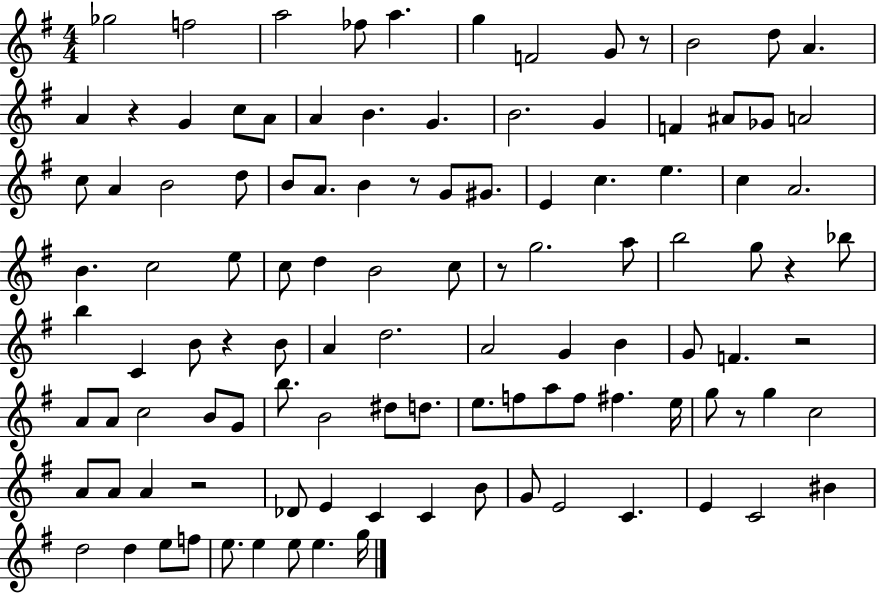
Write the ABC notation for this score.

X:1
T:
M:4/4
L:1/8
K:G
_g4 =f4 | a4 _f a3 | g2 =F4 G z | B4 d A3 |
A2 z2 G2 c A | A2 B3 G3 | B6 G2 | =F2 ^A _G =A4 |
c A2 B4 d | B A3/2 B2 z G ^G3/2 | E2 c3 e3 | c2 A6 |
B3 c4 e | c d2 B4 c | z g6 a | b4 g z2 _b |
b2 C2 B z2 B | A2 d6 | A4 G2 B2 | G =F3 z4 |
A A c4 B G | b3/2 B4 ^d =d3/2 | e3/2 =f a =f ^f3 e/2 | g z g2 c4 |
A A A2 z4 | _D E2 C2 C2 B | G E4 C3 | E2 C4 ^B2 |
d4 d2 e =f | e3/2 e2 e e3 g/2 |]